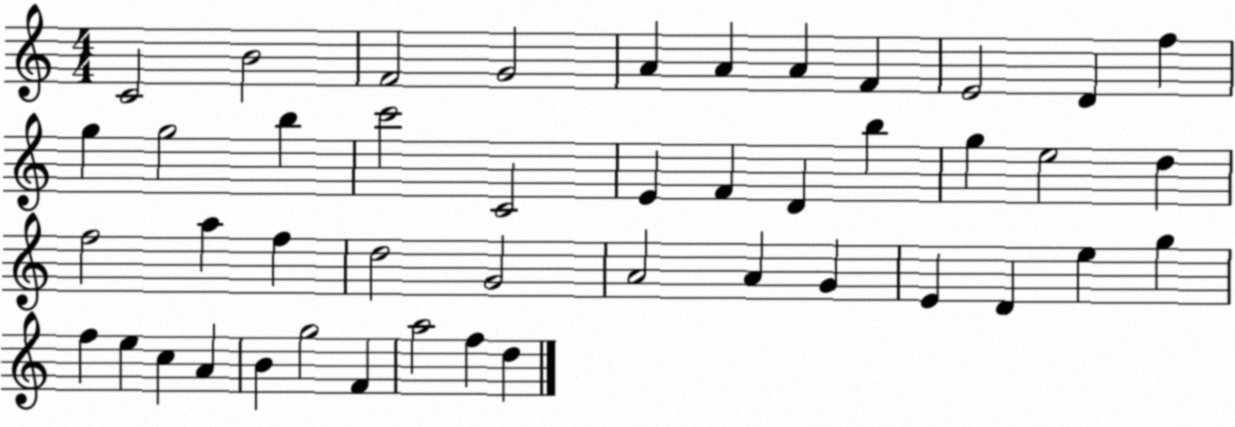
X:1
T:
M:4/4
L:1/8
K:C
C4 B4 | F4 G4 | A2 A2 A2 F2 | E4 D2 f2 |
g2 g4 b2 | c'4 C4 | E2 F2 D2 b2 | g2 e4 d2 |
f4 a2 f2 | d4 G4 | A4 A2 G2 | E2 D2 e2 g2 |
f2 e2 c2 A2 | B2 g4 F2 | a4 f2 d2 |]